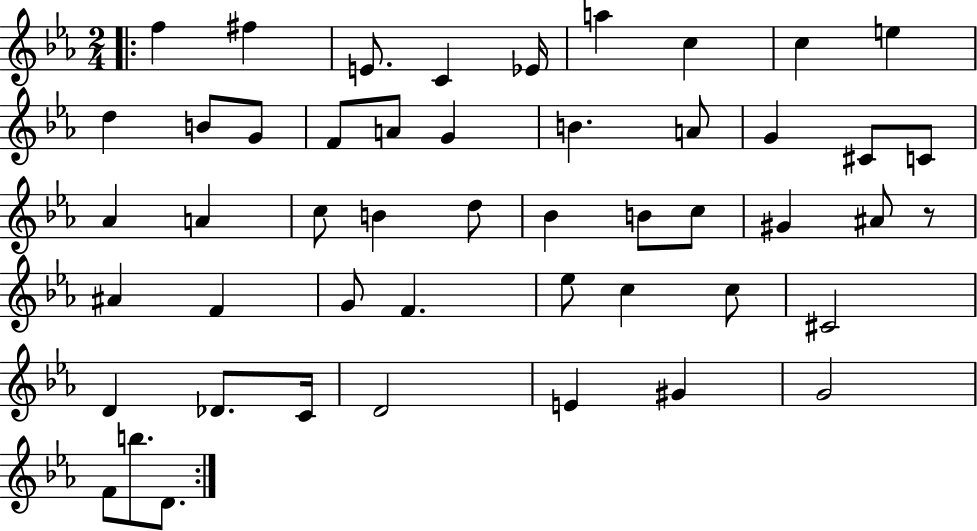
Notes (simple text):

F5/q F#5/q E4/e. C4/q Eb4/s A5/q C5/q C5/q E5/q D5/q B4/e G4/e F4/e A4/e G4/q B4/q. A4/e G4/q C#4/e C4/e Ab4/q A4/q C5/e B4/q D5/e Bb4/q B4/e C5/e G#4/q A#4/e R/e A#4/q F4/q G4/e F4/q. Eb5/e C5/q C5/e C#4/h D4/q Db4/e. C4/s D4/h E4/q G#4/q G4/h F4/e B5/e. D4/e.